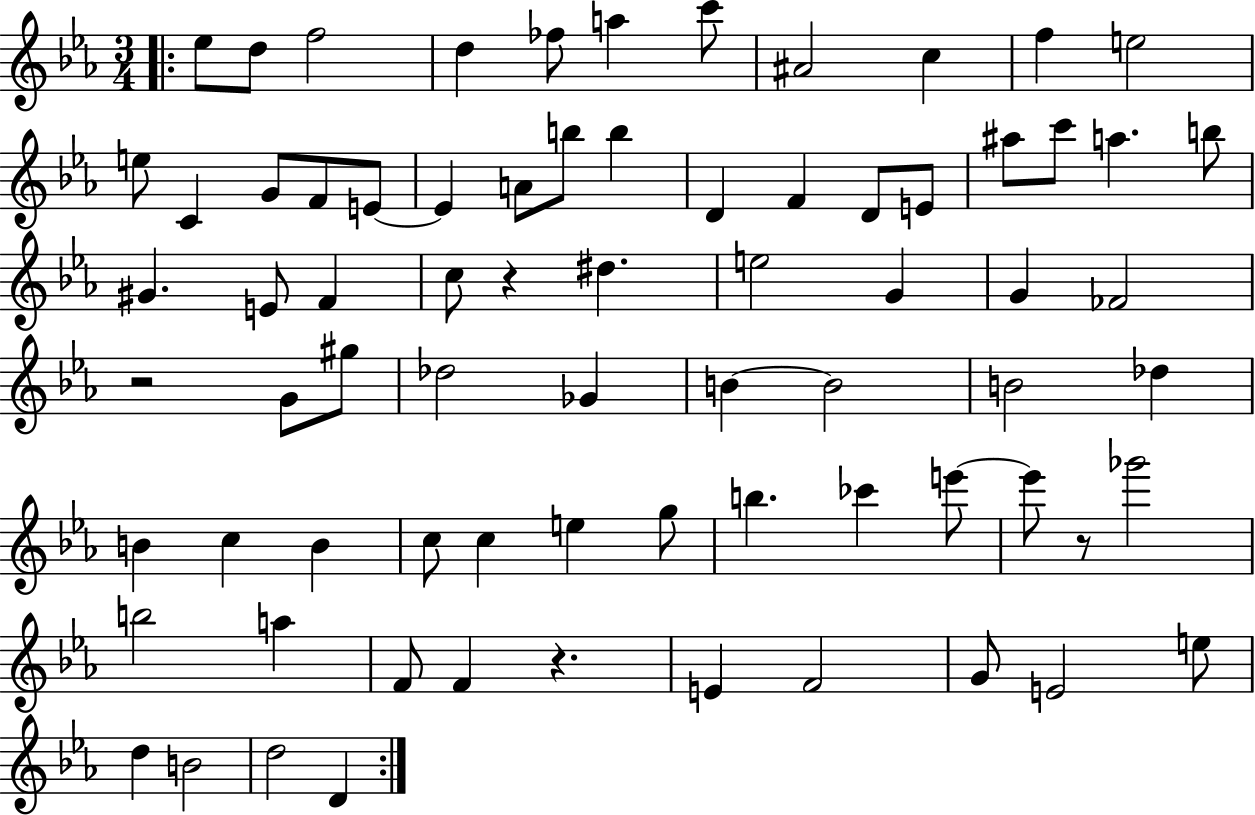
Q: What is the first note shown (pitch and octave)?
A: Eb5